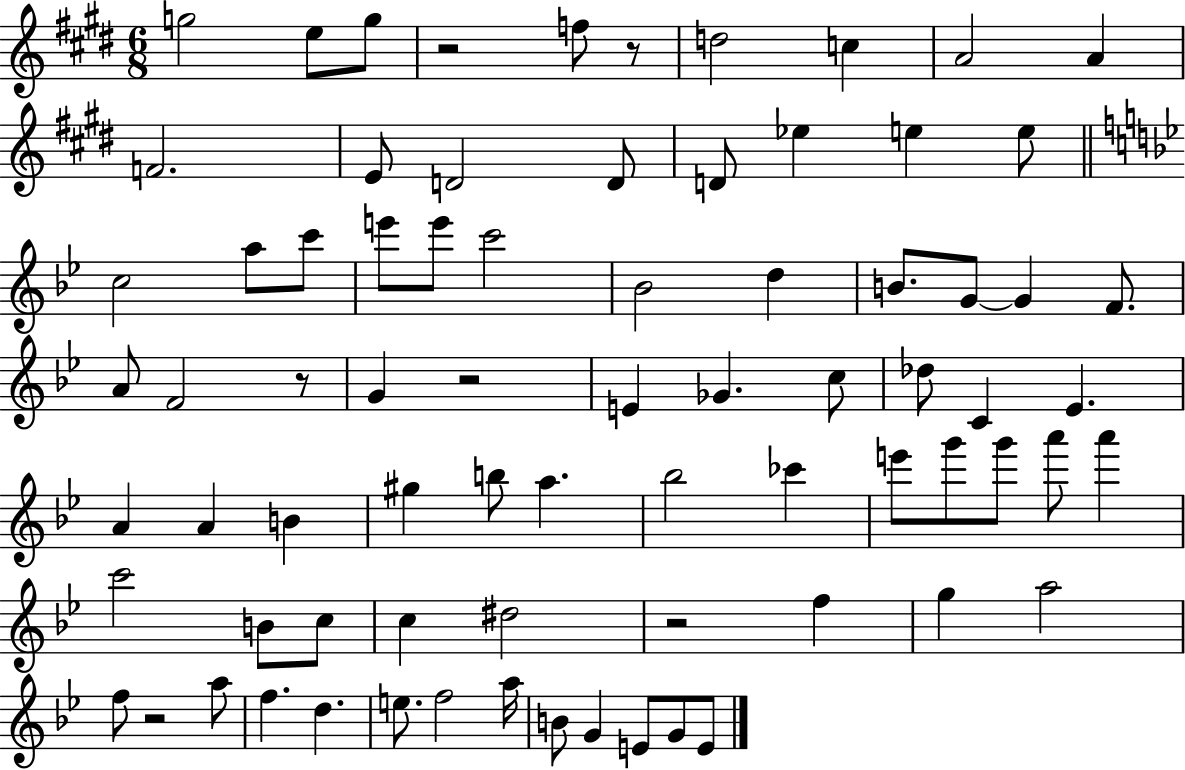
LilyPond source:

{
  \clef treble
  \numericTimeSignature
  \time 6/8
  \key e \major
  g''2 e''8 g''8 | r2 f''8 r8 | d''2 c''4 | a'2 a'4 | \break f'2. | e'8 d'2 d'8 | d'8 ees''4 e''4 e''8 | \bar "||" \break \key bes \major c''2 a''8 c'''8 | e'''8 e'''8 c'''2 | bes'2 d''4 | b'8. g'8~ g'4 f'8. | \break a'8 f'2 r8 | g'4 r2 | e'4 ges'4. c''8 | des''8 c'4 ees'4. | \break a'4 a'4 b'4 | gis''4 b''8 a''4. | bes''2 ces'''4 | e'''8 g'''8 g'''8 a'''8 a'''4 | \break c'''2 b'8 c''8 | c''4 dis''2 | r2 f''4 | g''4 a''2 | \break f''8 r2 a''8 | f''4. d''4. | e''8. f''2 a''16 | b'8 g'4 e'8 g'8 e'8 | \break \bar "|."
}